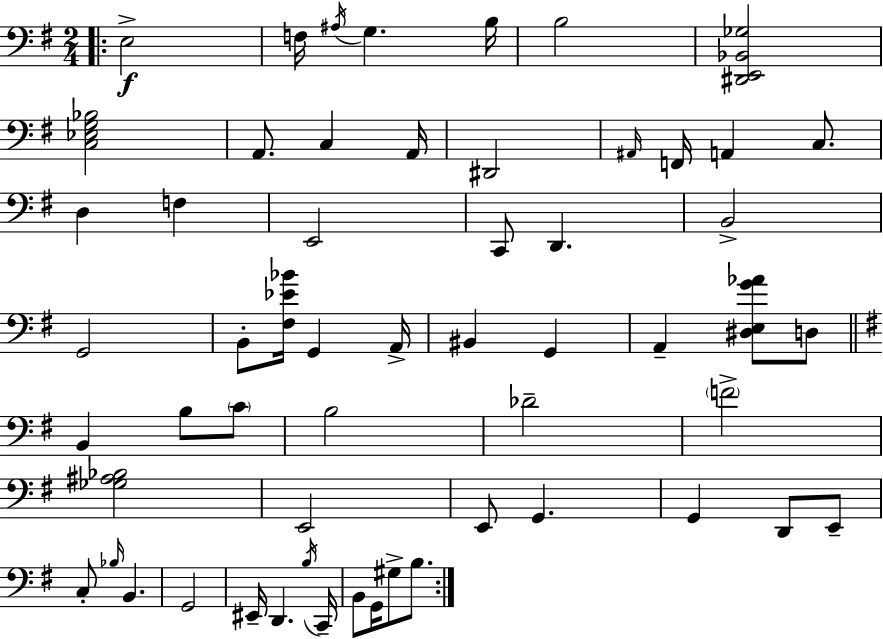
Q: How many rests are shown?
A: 0